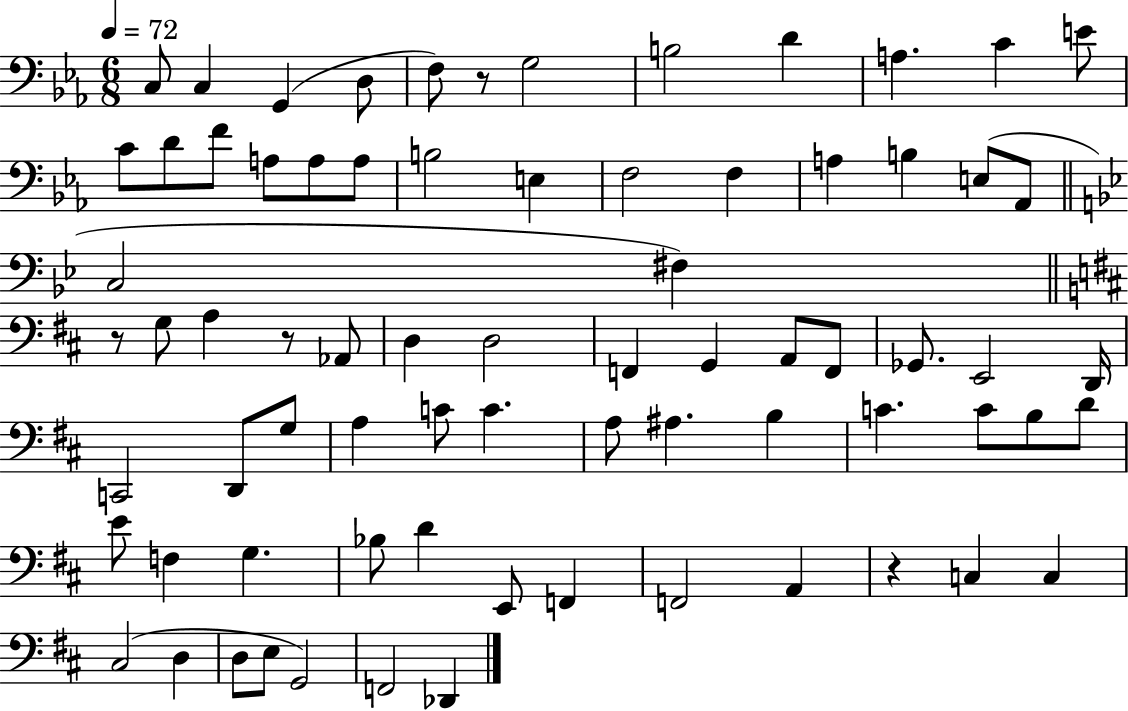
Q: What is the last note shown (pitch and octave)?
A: Db2